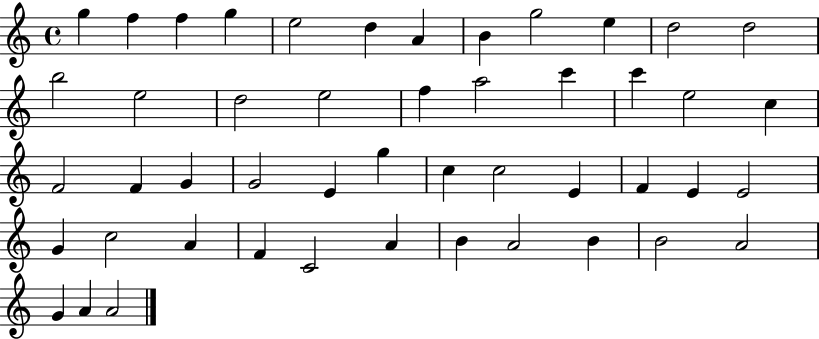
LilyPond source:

{
  \clef treble
  \time 4/4
  \defaultTimeSignature
  \key c \major
  g''4 f''4 f''4 g''4 | e''2 d''4 a'4 | b'4 g''2 e''4 | d''2 d''2 | \break b''2 e''2 | d''2 e''2 | f''4 a''2 c'''4 | c'''4 e''2 c''4 | \break f'2 f'4 g'4 | g'2 e'4 g''4 | c''4 c''2 e'4 | f'4 e'4 e'2 | \break g'4 c''2 a'4 | f'4 c'2 a'4 | b'4 a'2 b'4 | b'2 a'2 | \break g'4 a'4 a'2 | \bar "|."
}